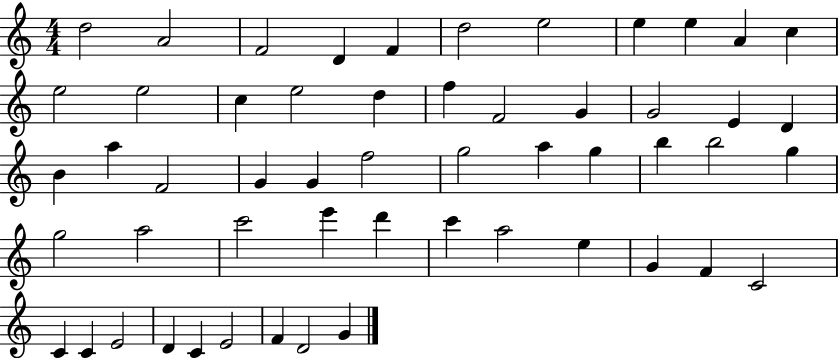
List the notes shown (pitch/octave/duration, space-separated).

D5/h A4/h F4/h D4/q F4/q D5/h E5/h E5/q E5/q A4/q C5/q E5/h E5/h C5/q E5/h D5/q F5/q F4/h G4/q G4/h E4/q D4/q B4/q A5/q F4/h G4/q G4/q F5/h G5/h A5/q G5/q B5/q B5/h G5/q G5/h A5/h C6/h E6/q D6/q C6/q A5/h E5/q G4/q F4/q C4/h C4/q C4/q E4/h D4/q C4/q E4/h F4/q D4/h G4/q